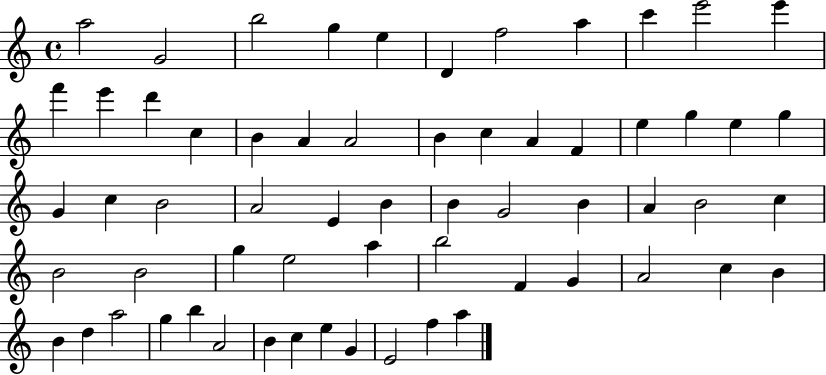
{
  \clef treble
  \time 4/4
  \defaultTimeSignature
  \key c \major
  a''2 g'2 | b''2 g''4 e''4 | d'4 f''2 a''4 | c'''4 e'''2 e'''4 | \break f'''4 e'''4 d'''4 c''4 | b'4 a'4 a'2 | b'4 c''4 a'4 f'4 | e''4 g''4 e''4 g''4 | \break g'4 c''4 b'2 | a'2 e'4 b'4 | b'4 g'2 b'4 | a'4 b'2 c''4 | \break b'2 b'2 | g''4 e''2 a''4 | b''2 f'4 g'4 | a'2 c''4 b'4 | \break b'4 d''4 a''2 | g''4 b''4 a'2 | b'4 c''4 e''4 g'4 | e'2 f''4 a''4 | \break \bar "|."
}